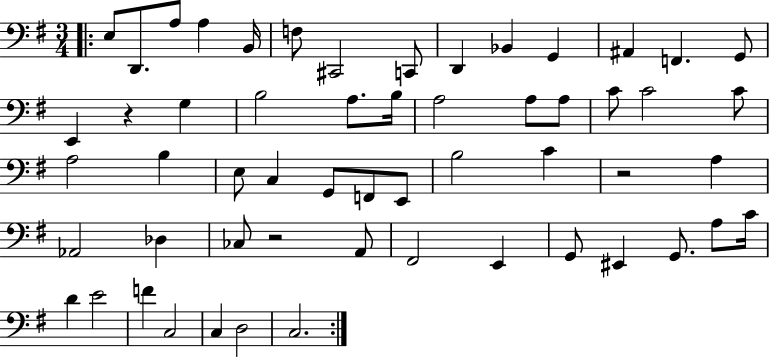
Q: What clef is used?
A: bass